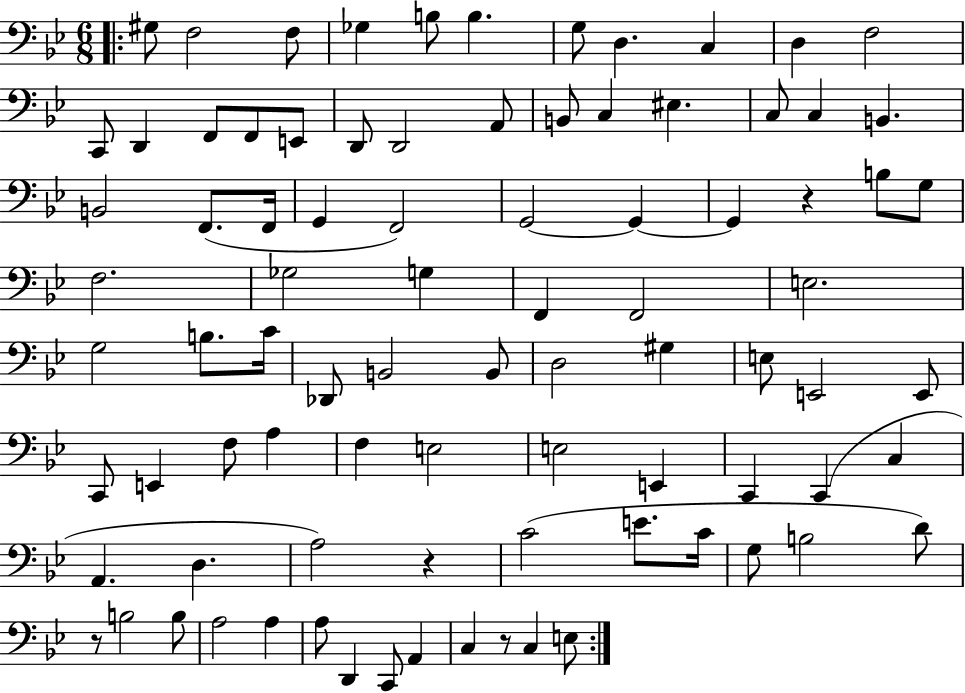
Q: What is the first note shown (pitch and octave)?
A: G#3